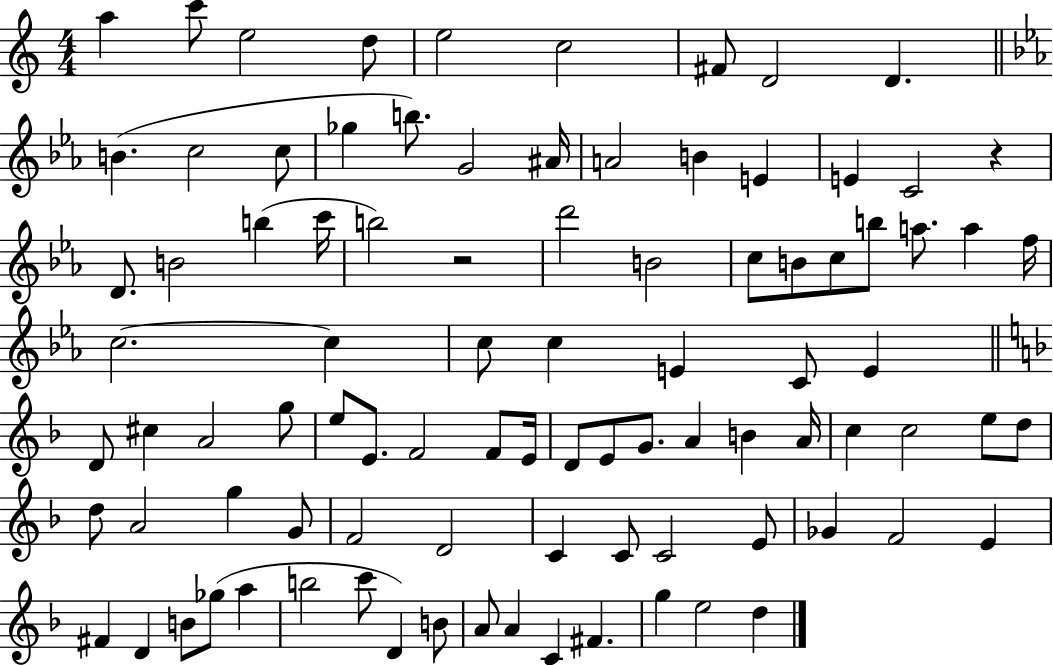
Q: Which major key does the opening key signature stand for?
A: C major